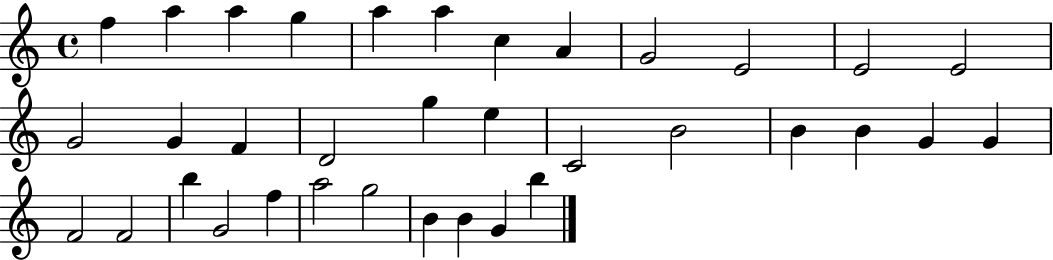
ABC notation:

X:1
T:
M:C
L:1/8
K:C
f2 a2 a2 g2 | a2 a2 c2 A2 | G4 E4 | E4 E4 |
G4 G2 F2 | D4 g2 e2 | C4 B4 | B2 B2 G2 G2 |
F4 F4 | b2 G4 f2 | a4 g4 | B2 B2 G2 b2 |]